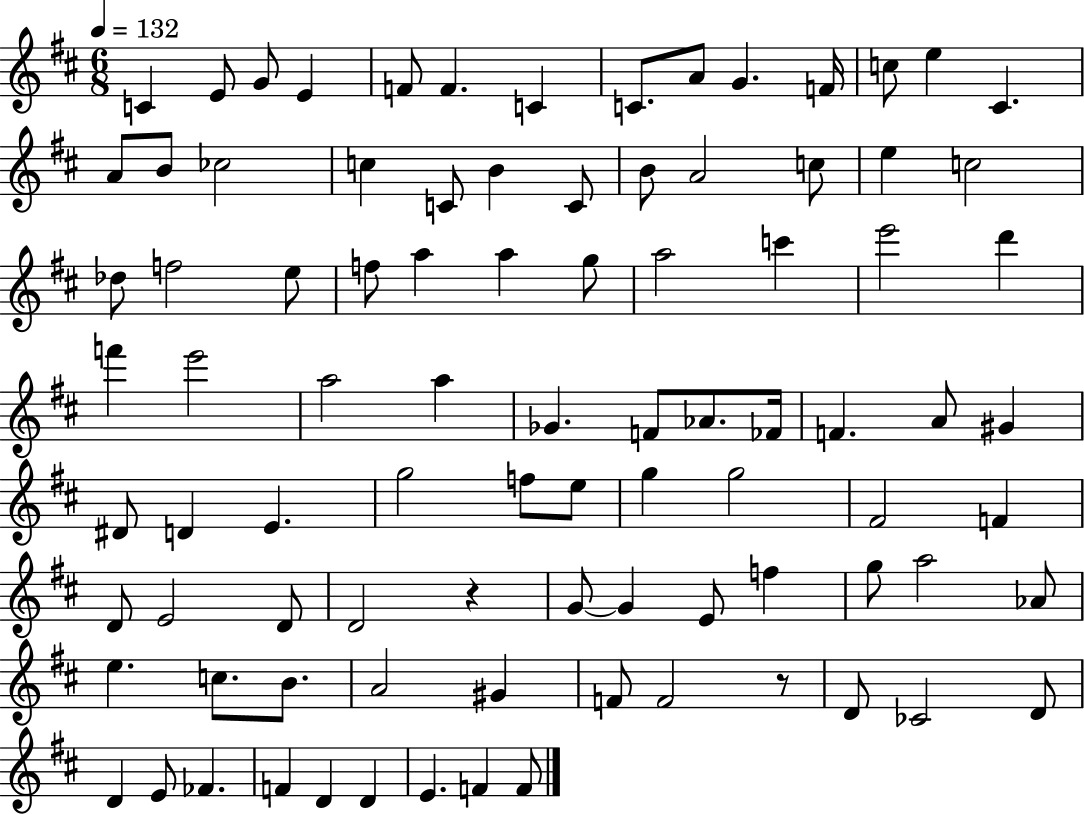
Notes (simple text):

C4/q E4/e G4/e E4/q F4/e F4/q. C4/q C4/e. A4/e G4/q. F4/s C5/e E5/q C#4/q. A4/e B4/e Cb5/h C5/q C4/e B4/q C4/e B4/e A4/h C5/e E5/q C5/h Db5/e F5/h E5/e F5/e A5/q A5/q G5/e A5/h C6/q E6/h D6/q F6/q E6/h A5/h A5/q Gb4/q. F4/e Ab4/e. Fb4/s F4/q. A4/e G#4/q D#4/e D4/q E4/q. G5/h F5/e E5/e G5/q G5/h F#4/h F4/q D4/e E4/h D4/e D4/h R/q G4/e G4/q E4/e F5/q G5/e A5/h Ab4/e E5/q. C5/e. B4/e. A4/h G#4/q F4/e F4/h R/e D4/e Cb4/h D4/e D4/q E4/e Fb4/q. F4/q D4/q D4/q E4/q. F4/q F4/e